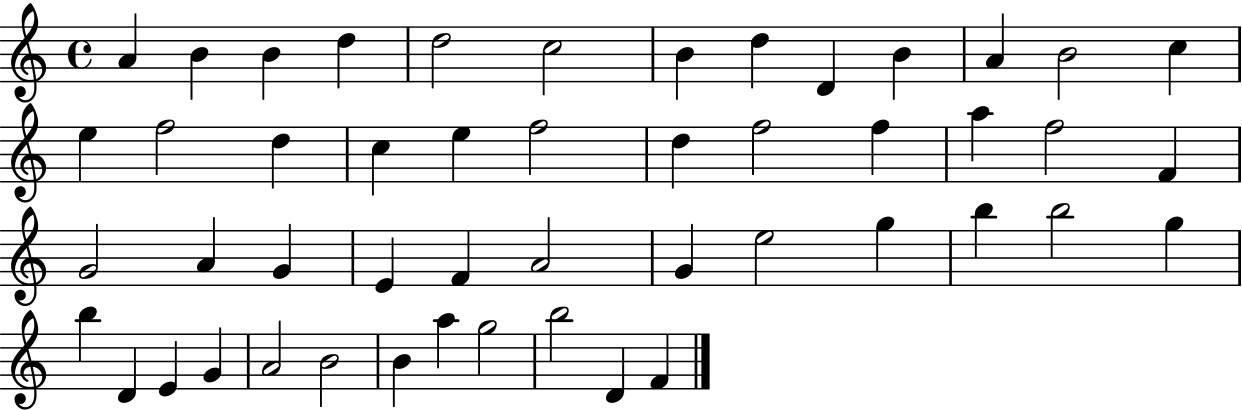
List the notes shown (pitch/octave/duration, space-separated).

A4/q B4/q B4/q D5/q D5/h C5/h B4/q D5/q D4/q B4/q A4/q B4/h C5/q E5/q F5/h D5/q C5/q E5/q F5/h D5/q F5/h F5/q A5/q F5/h F4/q G4/h A4/q G4/q E4/q F4/q A4/h G4/q E5/h G5/q B5/q B5/h G5/q B5/q D4/q E4/q G4/q A4/h B4/h B4/q A5/q G5/h B5/h D4/q F4/q